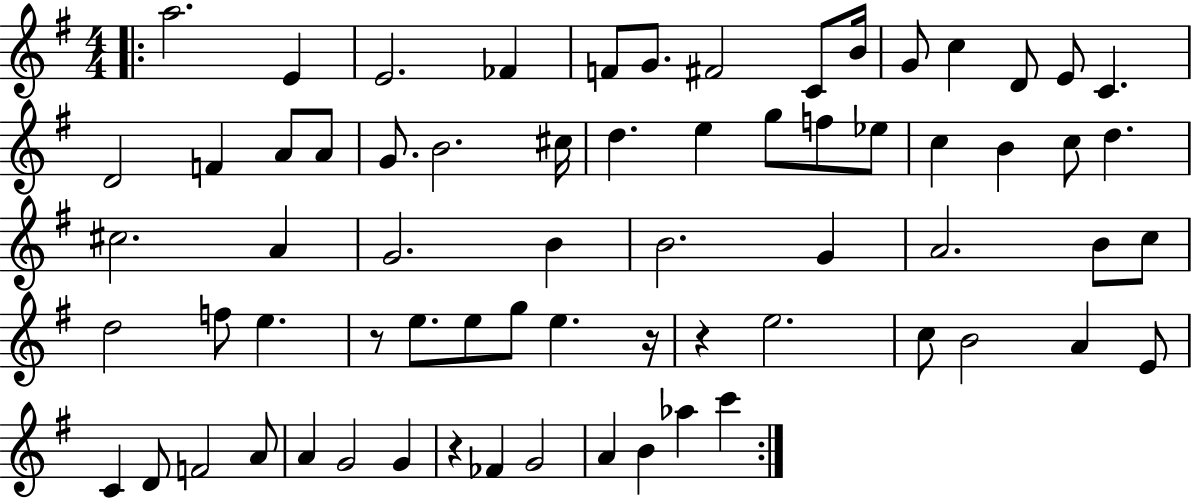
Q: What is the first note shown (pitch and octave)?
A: A5